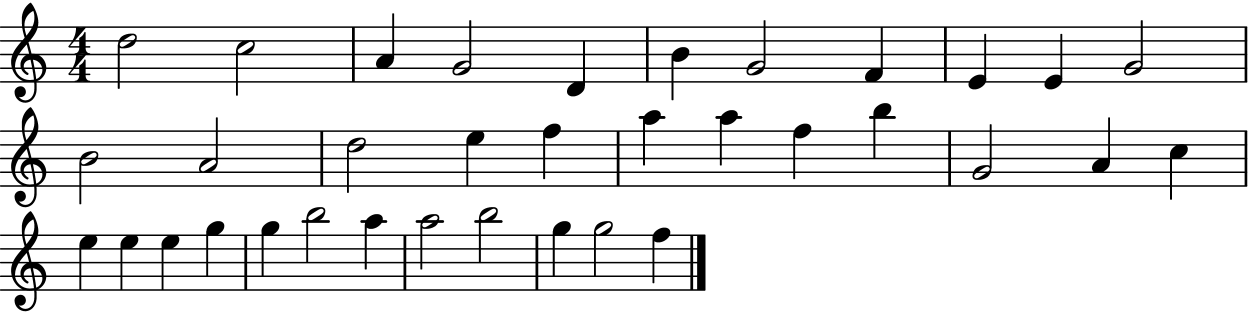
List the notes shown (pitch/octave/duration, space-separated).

D5/h C5/h A4/q G4/h D4/q B4/q G4/h F4/q E4/q E4/q G4/h B4/h A4/h D5/h E5/q F5/q A5/q A5/q F5/q B5/q G4/h A4/q C5/q E5/q E5/q E5/q G5/q G5/q B5/h A5/q A5/h B5/h G5/q G5/h F5/q